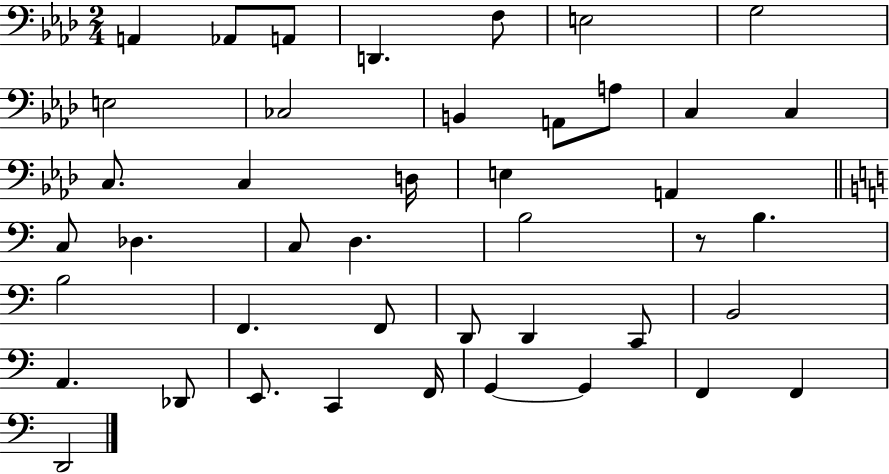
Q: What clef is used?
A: bass